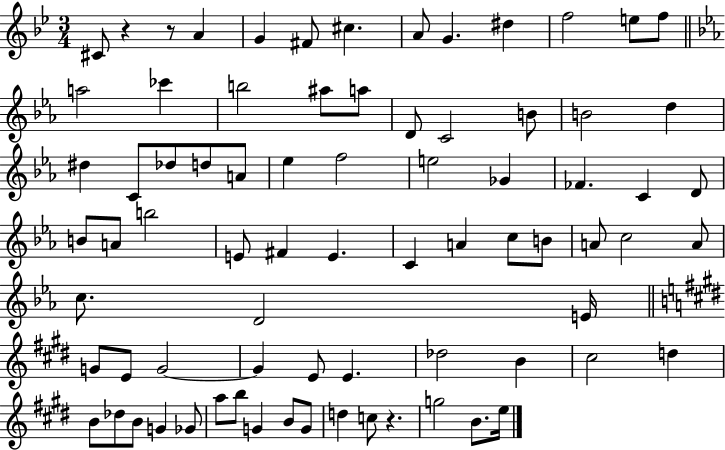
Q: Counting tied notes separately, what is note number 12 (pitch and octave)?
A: A5